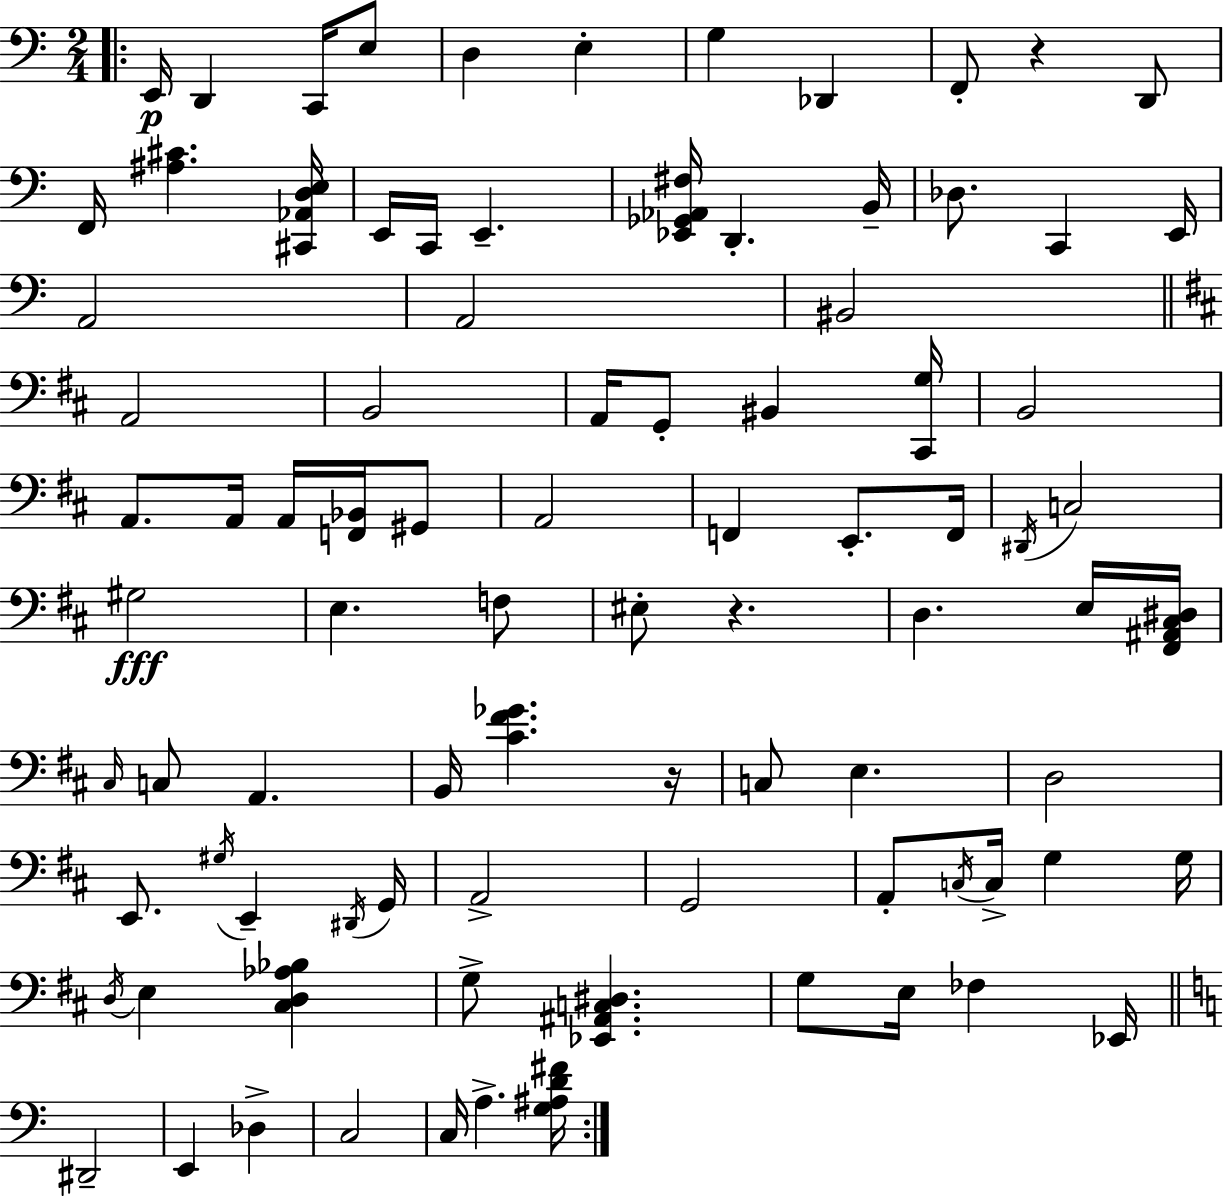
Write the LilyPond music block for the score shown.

{
  \clef bass
  \numericTimeSignature
  \time 2/4
  \key c \major
  \repeat volta 2 { \bar ".|:" e,16\p d,4 c,16 e8 | d4 e4-. | g4 des,4 | f,8-. r4 d,8 | \break f,16 <ais cis'>4. <cis, aes, d e>16 | e,16 c,16 e,4.-- | <ees, ges, aes, fis>16 d,4.-. b,16-- | des8. c,4 e,16 | \break a,2 | a,2 | bis,2 | \bar "||" \break \key d \major a,2 | b,2 | a,16 g,8-. bis,4 <cis, g>16 | b,2 | \break a,8. a,16 a,16 <f, bes,>16 gis,8 | a,2 | f,4 e,8.-. f,16 | \acciaccatura { dis,16 } c2 | \break gis2\fff | e4. f8 | eis8-. r4. | d4. e16 <fis, ais, cis dis>16 | \break \grace { cis16 } c8 a,4. | b,16 <cis' fis' ges'>4. r16 | c8 e4. | d2 | \break e,8. \acciaccatura { gis16 } e,4-- \acciaccatura { dis,16 } g,16 | a,2-> | g,2 | a,8-. \acciaccatura { c16 } c16-> g4 g16 | \break \acciaccatura { d16 } e4 <cis d aes bes>4 | g8-> <ees, ais, c dis>4. | g8 e16 fes4 ees,16 | \bar "||" \break \key c \major dis,2-- | e,4 des4-> | c2 | c16 a4.-> <g ais d' fis'>16 | \break }
}